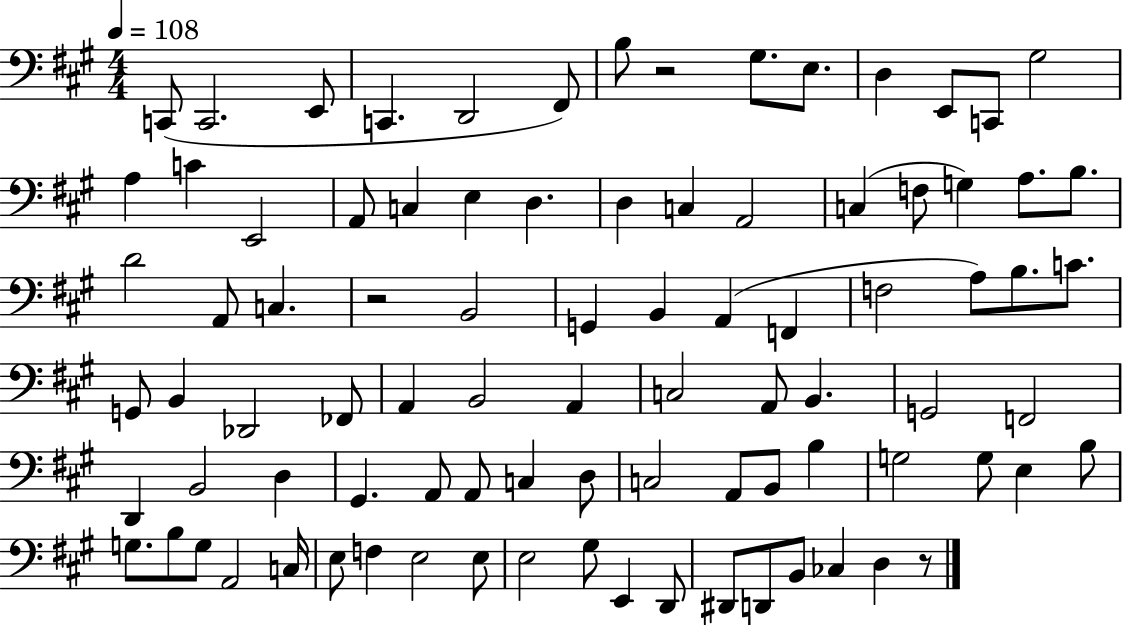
{
  \clef bass
  \numericTimeSignature
  \time 4/4
  \key a \major
  \tempo 4 = 108
  c,8( c,2. e,8 | c,4. d,2 fis,8) | b8 r2 gis8. e8. | d4 e,8 c,8 gis2 | \break a4 c'4 e,2 | a,8 c4 e4 d4. | d4 c4 a,2 | c4( f8 g4) a8. b8. | \break d'2 a,8 c4. | r2 b,2 | g,4 b,4 a,4( f,4 | f2 a8) b8. c'8. | \break g,8 b,4 des,2 fes,8 | a,4 b,2 a,4 | c2 a,8 b,4. | g,2 f,2 | \break d,4 b,2 d4 | gis,4. a,8 a,8 c4 d8 | c2 a,8 b,8 b4 | g2 g8 e4 b8 | \break g8. b8 g8 a,2 c16 | e8 f4 e2 e8 | e2 gis8 e,4 d,8 | dis,8 d,8 b,8 ces4 d4 r8 | \break \bar "|."
}